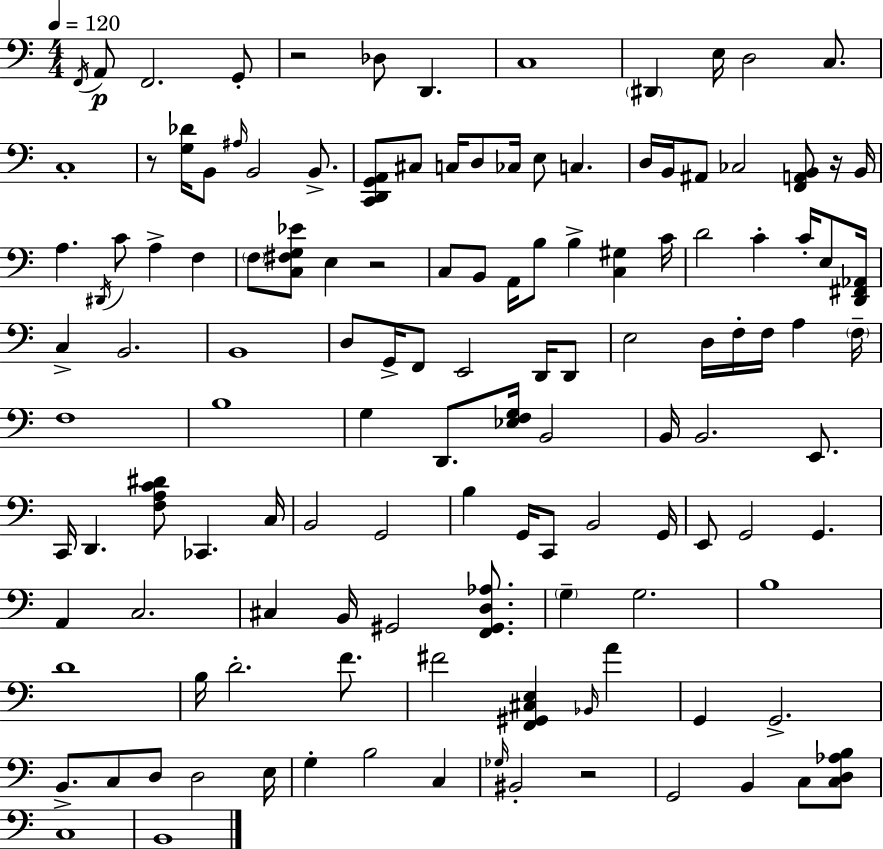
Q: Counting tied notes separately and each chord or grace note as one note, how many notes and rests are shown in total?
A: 129